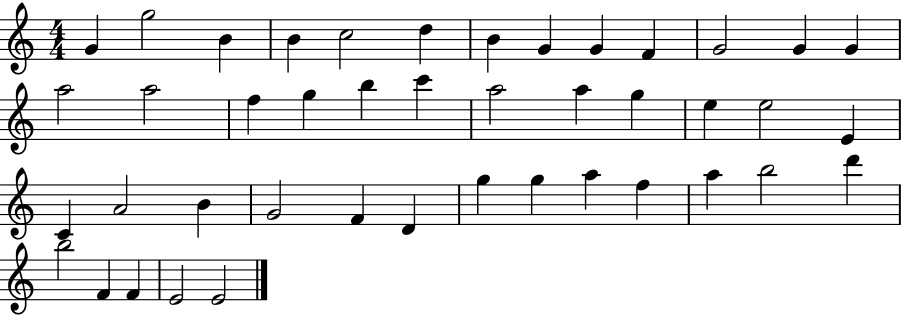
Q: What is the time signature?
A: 4/4